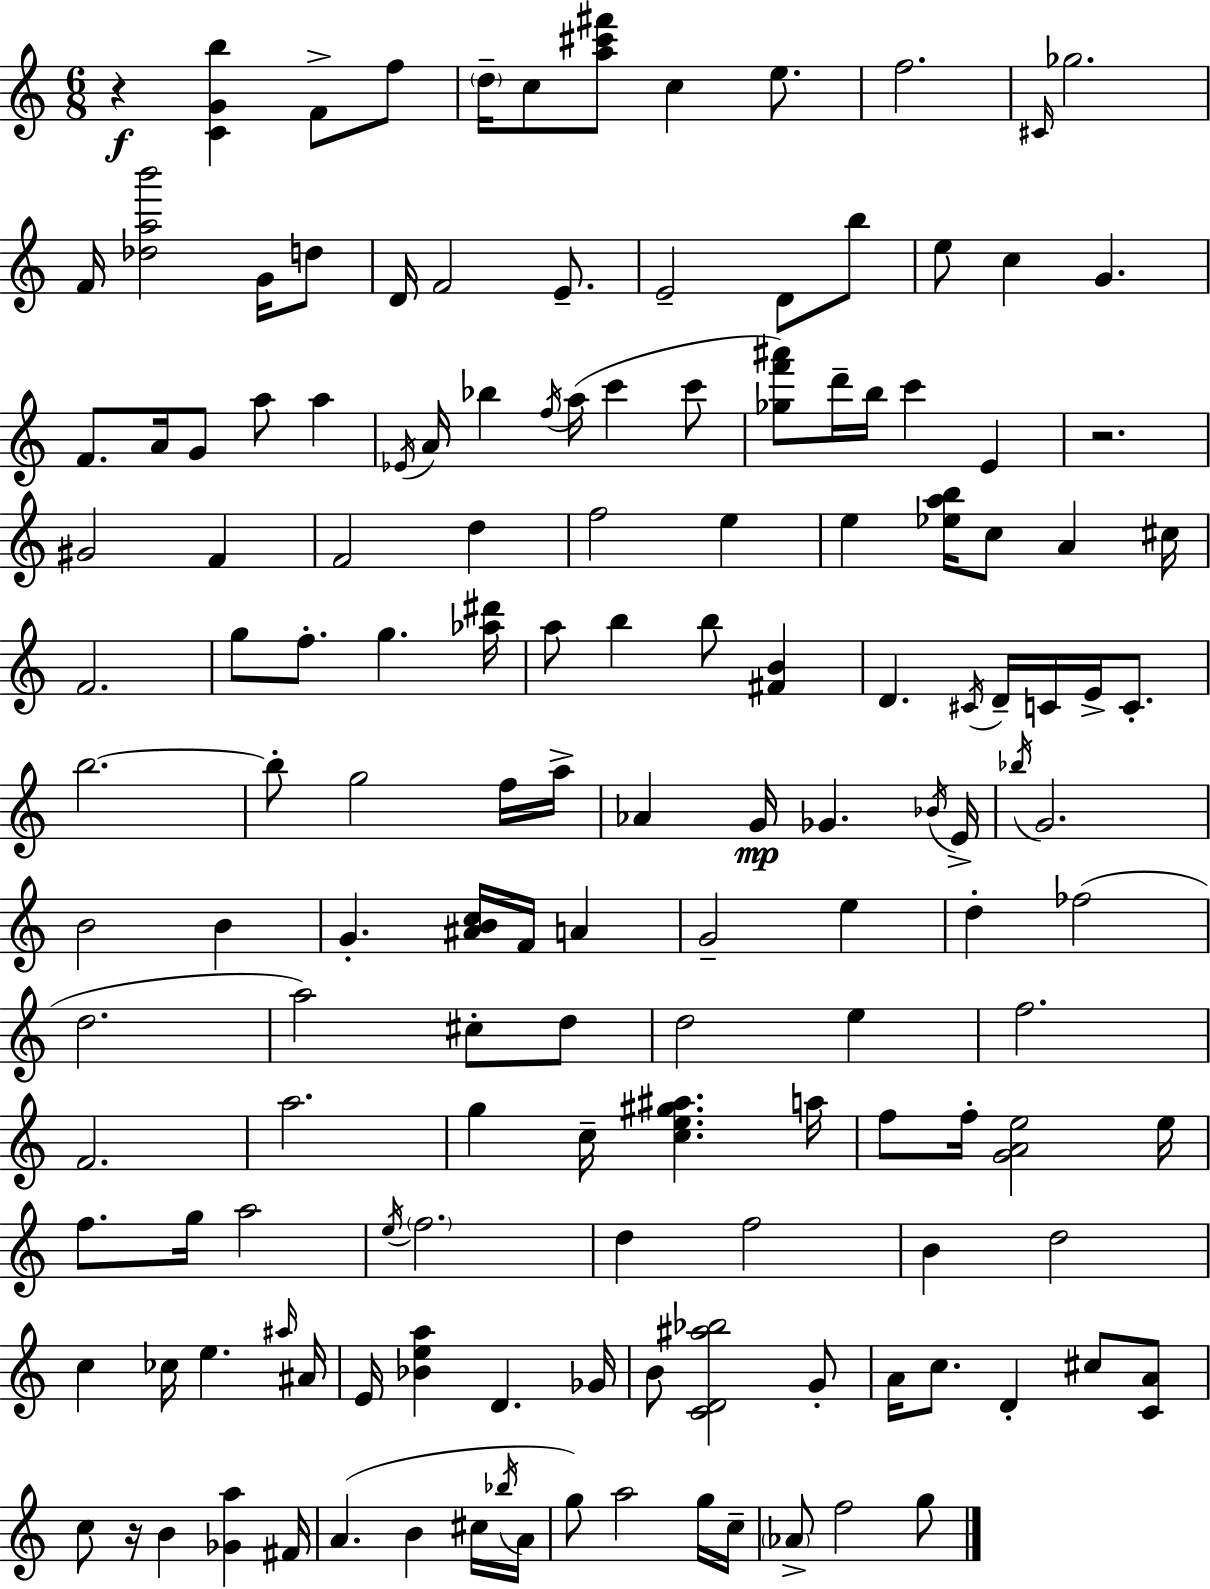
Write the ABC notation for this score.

X:1
T:
M:6/8
L:1/8
K:C
!f!z2 [CGb]2 !accent!F f | !tenuto!d/2 c [a^c'^f'] =c2 e3/2 | f6 | {^C/2} _g6 |
F/2 [_dab']4 G/2 =d | D/2 F4 !tenuto!E3/2 | !tenuto!E4 D b | e c2 G3 |
F3/2 A/2 G a a2 | {/_E/2} A/2 _b2 {/f/2} (a/2 c'2 c' | [_gf'^a']) !tenuto!d'/2 b/2 c'2 E2 | z6 |
^G4 F2 | F4 d2 | f4 e2 | e2 [_eab]/2 c A2 ^c/2 |
F6 | g .f3/2 g3 [_a^d']/2 | a b2 b [^FB]2 | D3 {/^C/2} !tenuto!D/2 =C/2 !accent!E/2 .=C3/2 |
b6- | .b g4 f/2 !accent!a/2 | _A2 !mp!G/2 _G3 {/_B/2} !accent!E/2 | {/_b/2} G6 |
B4 B2 | .G3 [^ABc]/2 F/2 =A2 | !tenuto!G4 e2 | .d2 (_f4 |
d6 | a4) .^c d | d4 e2 | f6 |
F6 | a6 | g2 !tenuto!c/2 [ce^g^a]3 =a/2 | f .f/2 [GAe]4 e/2 |
f3/2 g/2 a4 | {/e/2} f6 | d2 f4 | B2 d4 |
c2 _c/2 e3 {^a/2} ^A/2 | E/2 [_Bea]2 D3 _G/2 | B [CD^a_b]4 .G | A/2 c3/2 .D2 ^c [=CA] |
c z/2 B2 [_Ga]2 ^F/2 | (A3 B2 ^c/2 {/_b/2} A/2 | g) a4 g/2 !tenuto!c/2 | !accent!_A f4 g |]